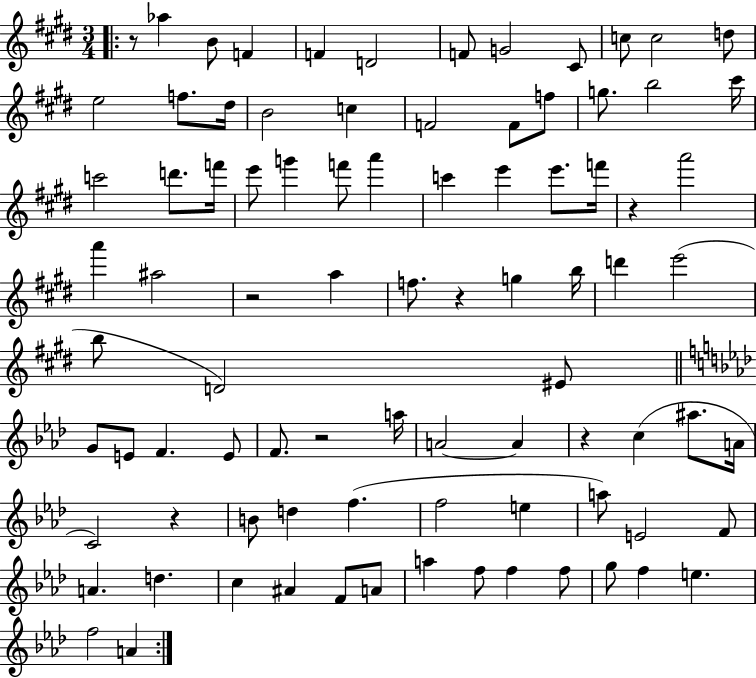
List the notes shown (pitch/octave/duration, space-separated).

R/e Ab5/q B4/e F4/q F4/q D4/h F4/e G4/h C#4/e C5/e C5/h D5/e E5/h F5/e. D#5/s B4/h C5/q F4/h F4/e F5/e G5/e. B5/h C#6/s C6/h D6/e. F6/s E6/e G6/q F6/e A6/q C6/q E6/q E6/e. F6/s R/q A6/h A6/q A#5/h R/h A5/q F5/e. R/q G5/q B5/s D6/q E6/h B5/e D4/h E#4/e G4/e E4/e F4/q. E4/e F4/e. R/h A5/s A4/h A4/q R/q C5/q A#5/e. A4/s C4/h R/q B4/e D5/q F5/q. F5/h E5/q A5/e E4/h F4/e A4/q. D5/q. C5/q A#4/q F4/e A4/e A5/q F5/e F5/q F5/e G5/e F5/q E5/q. F5/h A4/q